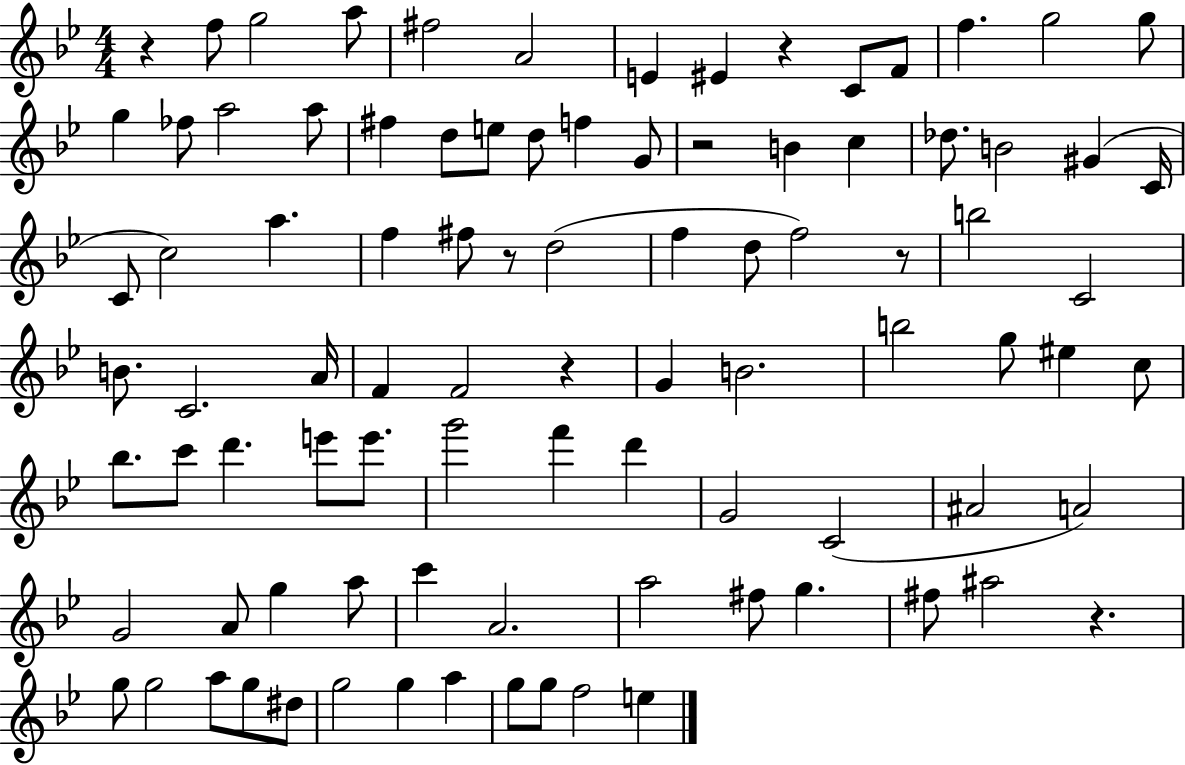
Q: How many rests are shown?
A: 7